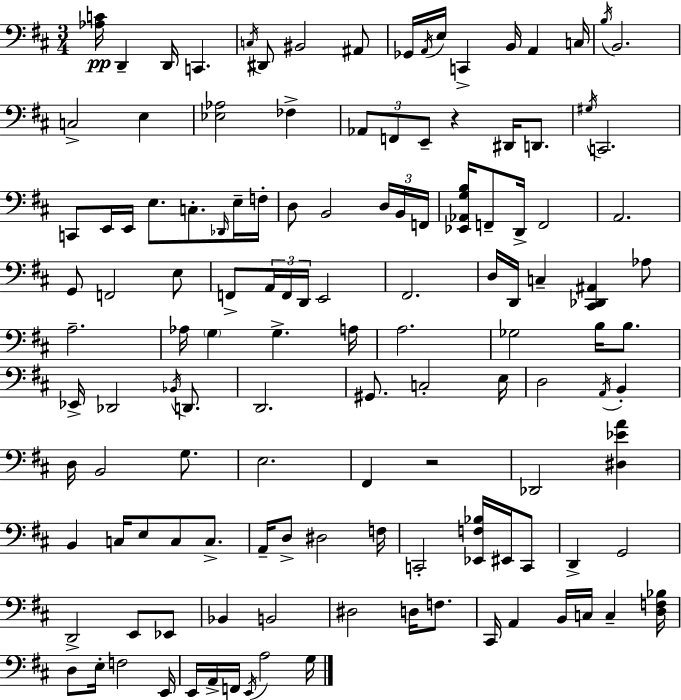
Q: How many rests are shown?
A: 2